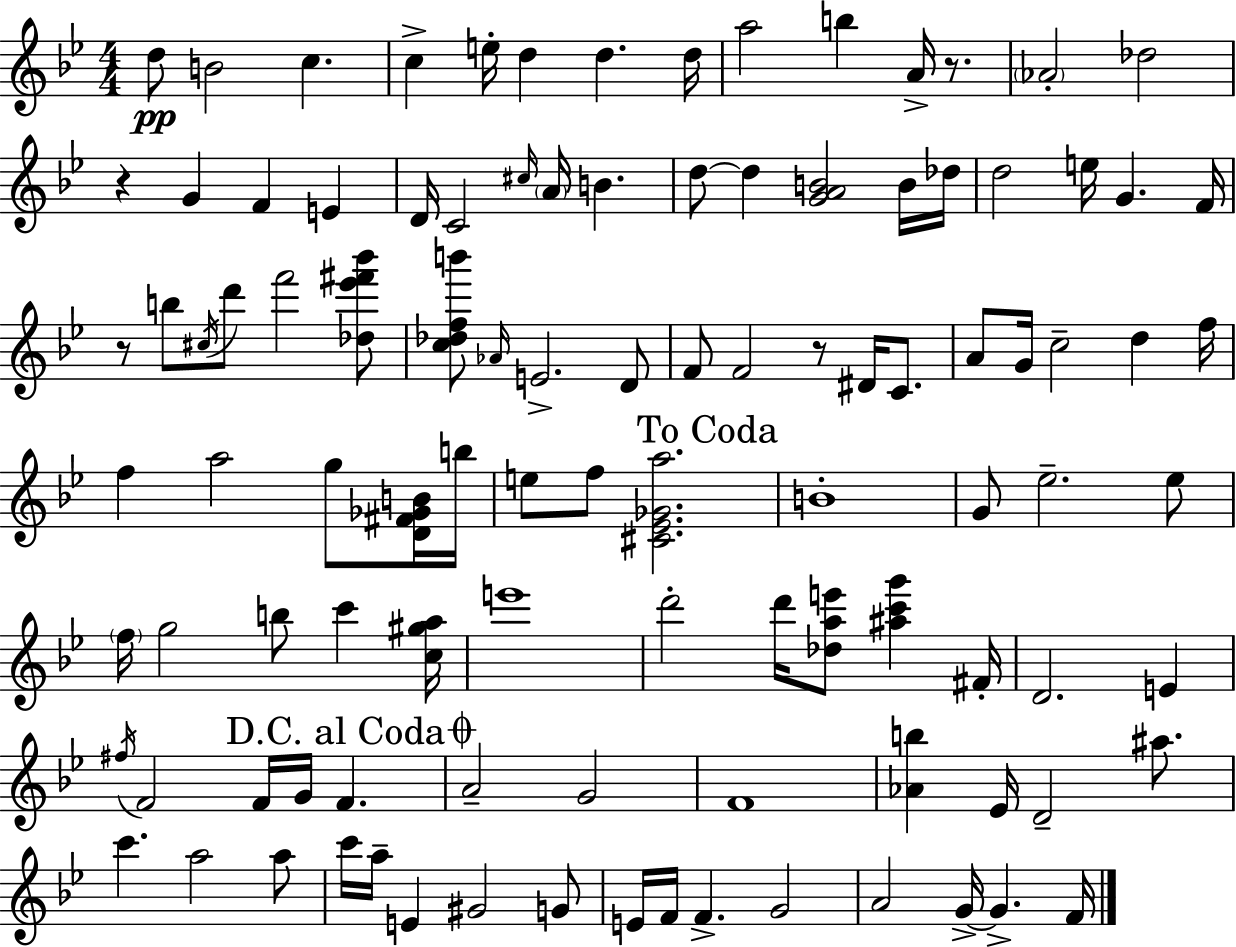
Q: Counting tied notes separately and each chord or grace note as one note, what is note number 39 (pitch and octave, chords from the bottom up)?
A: D4